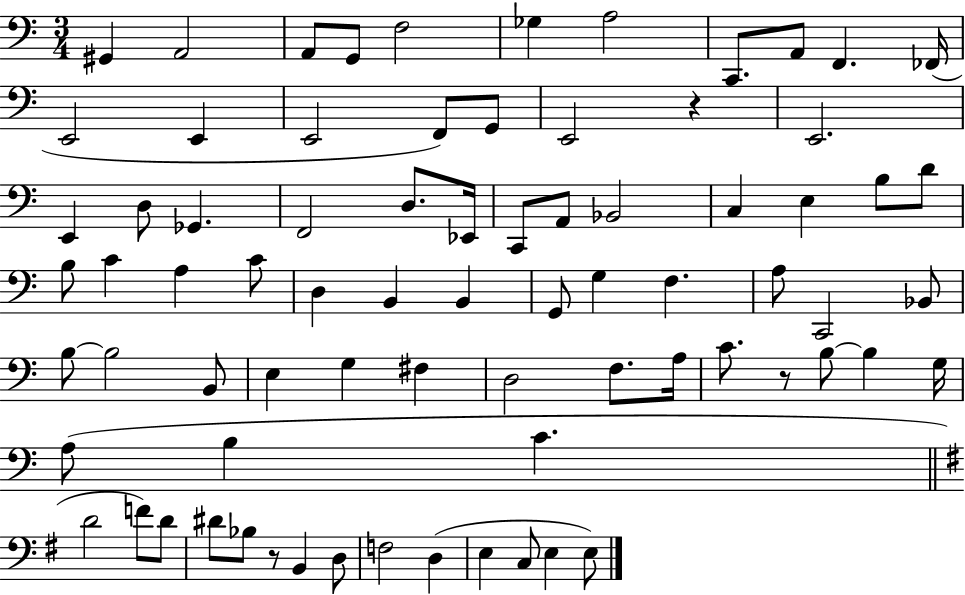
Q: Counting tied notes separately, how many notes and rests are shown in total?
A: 76